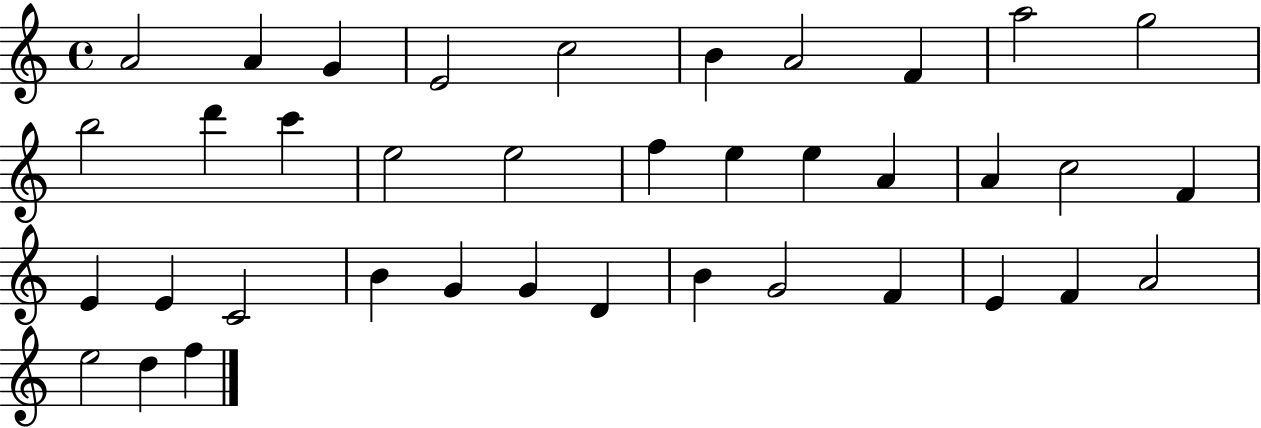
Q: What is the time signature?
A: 4/4